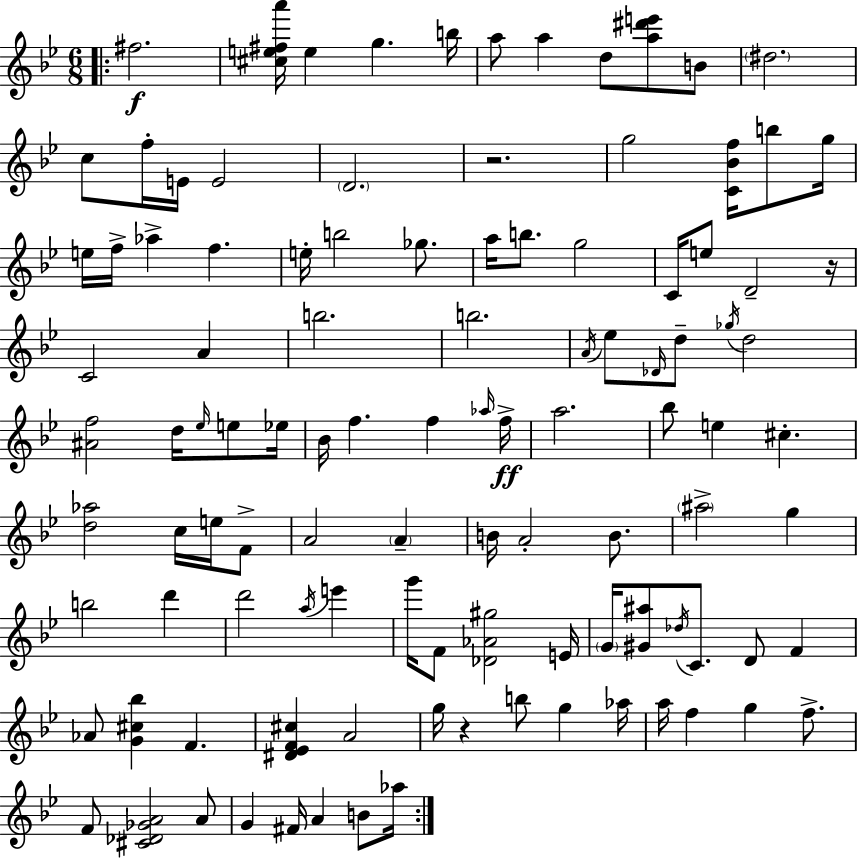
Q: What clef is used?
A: treble